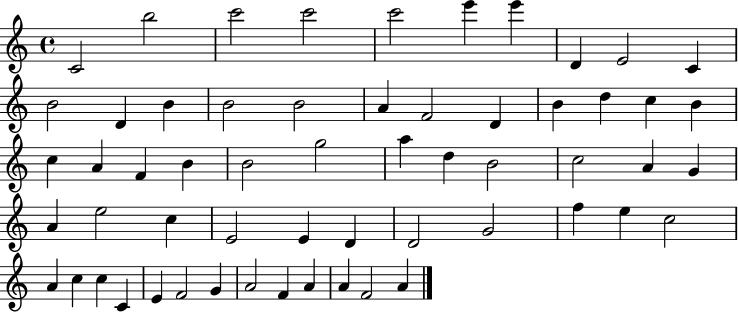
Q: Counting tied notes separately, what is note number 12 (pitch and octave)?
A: D4